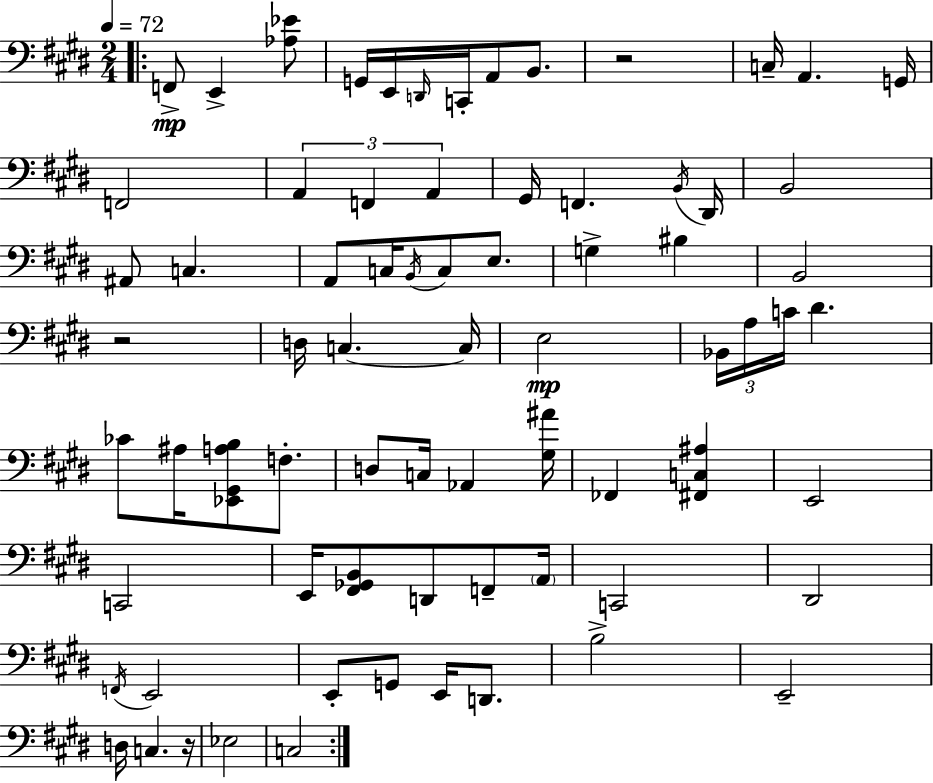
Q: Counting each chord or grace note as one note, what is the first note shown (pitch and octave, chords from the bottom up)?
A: F2